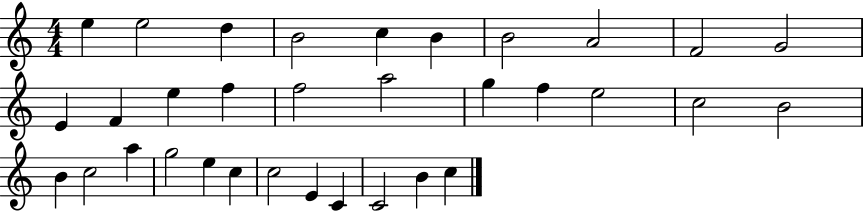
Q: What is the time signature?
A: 4/4